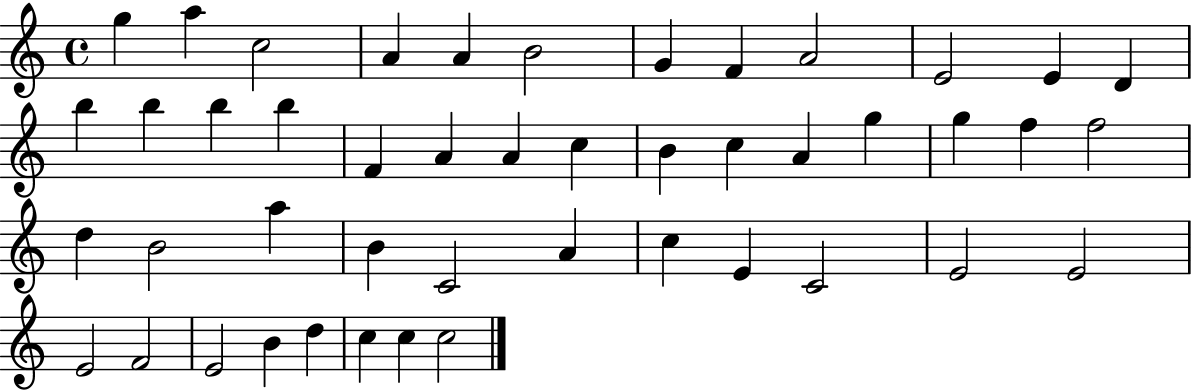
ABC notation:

X:1
T:
M:C
L:1/8
K:C
g2 a2 c4 | A2 A2 B4 | G2 F2 A4 | E4 E2 D2 |
b2 b2 b2 b2 | F2 A2 A2 c2 | B2 c2 A2 g2 | g2 f2 f4 |
d2 B4 a2 | B2 C4 A2 | c2 E2 C4 | E4 E4 |
E4 F4 | E4 B2 d2 | c2 c2 c4 |]